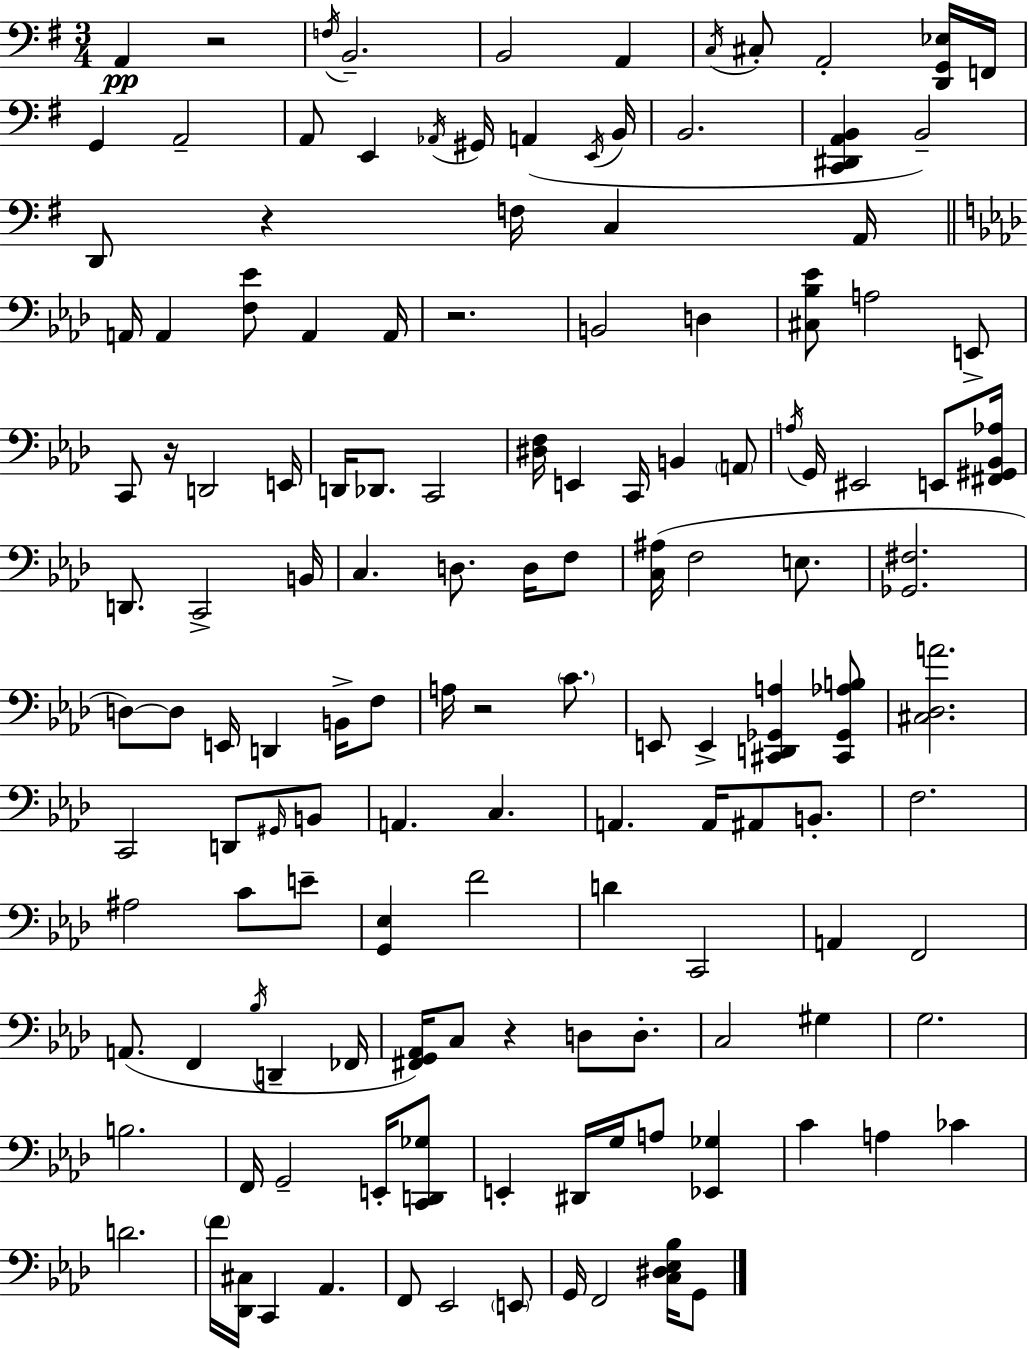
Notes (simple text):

A2/q R/h {F3/s} B2/h. B2/h A2/q {C3/s} C#3/e A2/h [D2,G2,Eb3]/s F2/s G2/q A2/h A2/e E2/q {Ab2/s} G#2/s A2/q {E2/s} B2/s B2/h. [C2,D#2,A2,B2]/q B2/h D2/e R/q F3/s C3/q A2/s A2/s A2/q [F3,Eb4]/e A2/q A2/s R/h. B2/h D3/q [C#3,Bb3,Eb4]/e A3/h E2/e C2/e R/s D2/h E2/s D2/s Db2/e. C2/h [D#3,F3]/s E2/q C2/s B2/q A2/e {A3/s} G2/s E#2/h E2/e [F#2,G#2,Bb2,Ab3]/s D2/e. C2/h B2/s C3/q. D3/e. D3/s F3/e [C3,A#3]/s F3/h E3/e. [Gb2,F#3]/h. D3/e D3/e E2/s D2/q B2/s F3/e A3/s R/h C4/e. E2/e E2/q [C#2,D2,Gb2,A3]/q [C#2,Gb2,Ab3,B3]/e [C#3,Db3,A4]/h. C2/h D2/e {G#2/s} B2/e A2/q. C3/q. A2/q. A2/s A#2/e B2/e. F3/h. A#3/h C4/e E4/e [G2,Eb3]/q F4/h D4/q C2/h A2/q F2/h A2/e. F2/q {Bb3/s} D2/q Fb2/s [F#2,G2,Ab2]/s C3/e R/q D3/e D3/e. C3/h G#3/q G3/h. B3/h. F2/s G2/h E2/s [C2,D2,Gb3]/e E2/q D#2/s G3/s A3/e [Eb2,Gb3]/q C4/q A3/q Cb4/q D4/h. F4/s [Db2,C#3]/s C2/q Ab2/q. F2/e Eb2/h E2/e G2/s F2/h [C3,D#3,Eb3,Bb3]/s G2/e